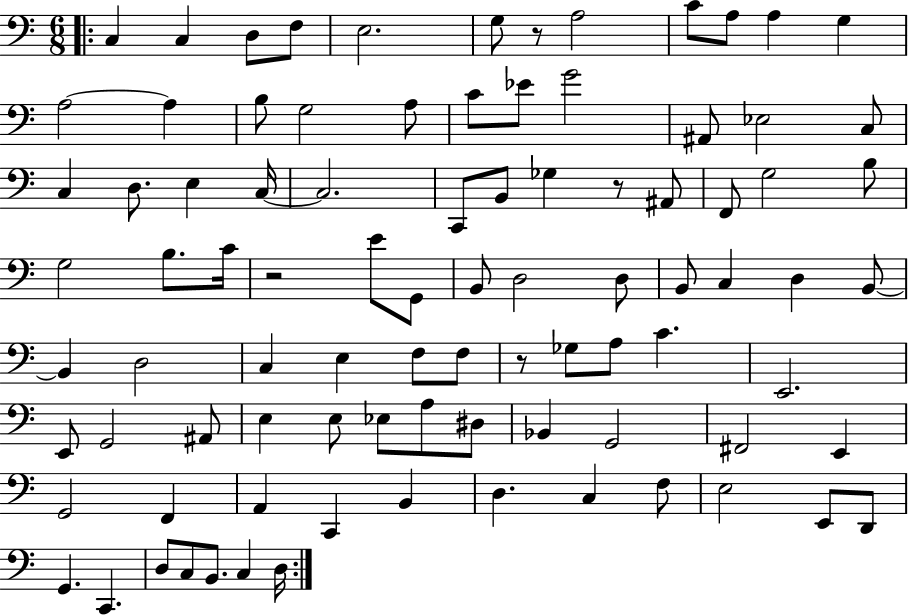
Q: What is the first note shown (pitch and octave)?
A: C3